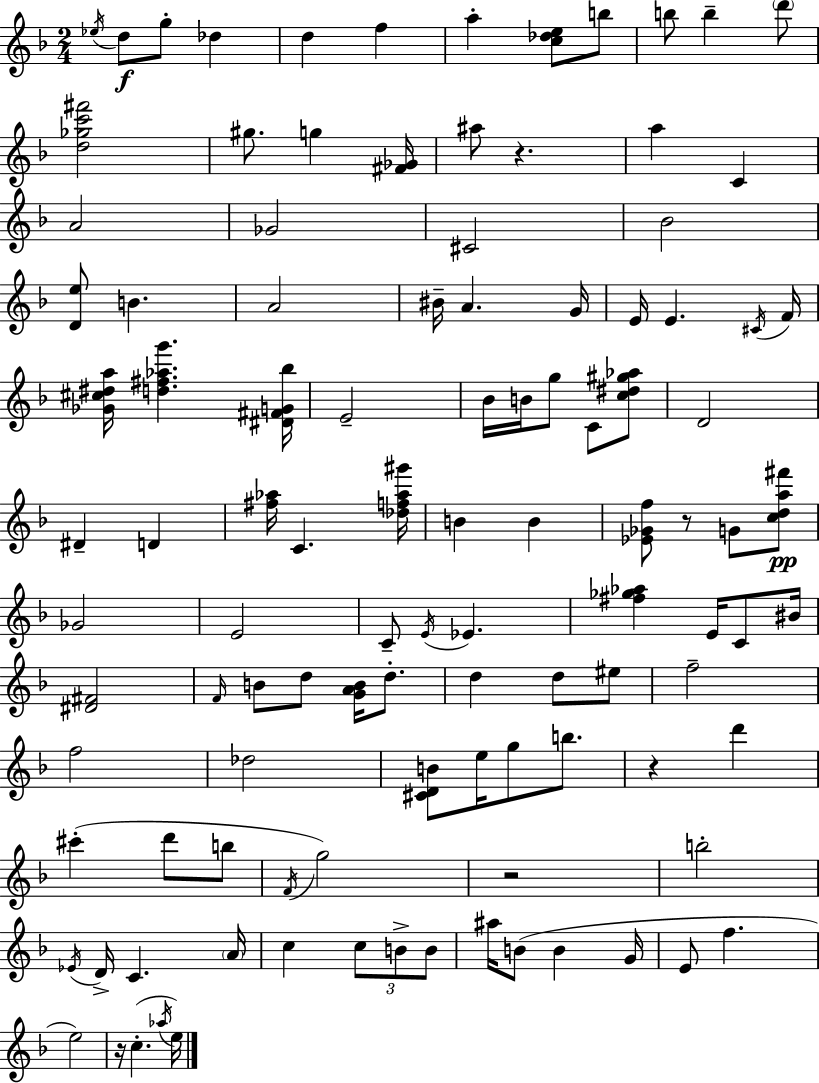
{Eb5/s} D5/e G5/e Db5/q D5/q F5/q A5/q [C5,Db5,E5]/e B5/e B5/e B5/q D6/e [D5,Gb5,C6,F#6]/h G#5/e. G5/q [F#4,Gb4]/s A#5/e R/q. A5/q C4/q A4/h Gb4/h C#4/h Bb4/h [D4,E5]/e B4/q. A4/h B#4/s A4/q. G4/s E4/s E4/q. {C#4/s} F4/s [Gb4,C#5,D#5,A5]/s [D5,F#5,Ab5,G6]/q. [D#4,F#4,G4,Bb5]/s E4/h Bb4/s B4/s G5/e C4/e [C5,D#5,G#5,Ab5]/e D4/h D#4/q D4/q [F#5,Ab5]/s C4/q. [Db5,F5,Ab5,G#6]/s B4/q B4/q [Eb4,Gb4,F5]/e R/e G4/e [C5,D5,A5,F#6]/e Gb4/h E4/h C4/e {E4/s} Eb4/q. [F#5,Gb5,Ab5]/q E4/s C4/e B#4/s [D#4,F#4]/h {F4/s} B4/e D5/e [G4,A4,B4]/s D5/e. D5/q D5/e E#5/e F5/h F5/h Db5/h [C#4,D4,B4]/e E5/s G5/e B5/e. R/q D6/q C#6/q D6/e B5/e {F4/s} G5/h R/h B5/h {Eb4/s} D4/s C4/q. A4/s C5/q 3(C5/e B4/e B4/e) A#5/s B4/e B4/q G4/s E4/e F5/q. E5/h R/s C5/q. {Ab5/s} E5/s